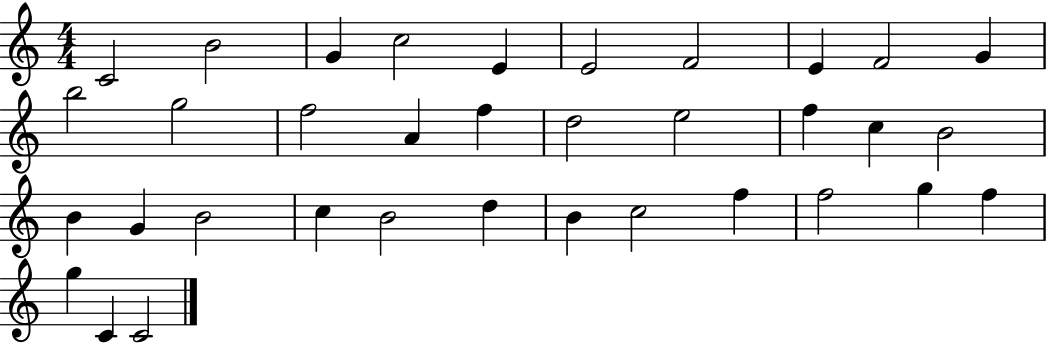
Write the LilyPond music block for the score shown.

{
  \clef treble
  \numericTimeSignature
  \time 4/4
  \key c \major
  c'2 b'2 | g'4 c''2 e'4 | e'2 f'2 | e'4 f'2 g'4 | \break b''2 g''2 | f''2 a'4 f''4 | d''2 e''2 | f''4 c''4 b'2 | \break b'4 g'4 b'2 | c''4 b'2 d''4 | b'4 c''2 f''4 | f''2 g''4 f''4 | \break g''4 c'4 c'2 | \bar "|."
}